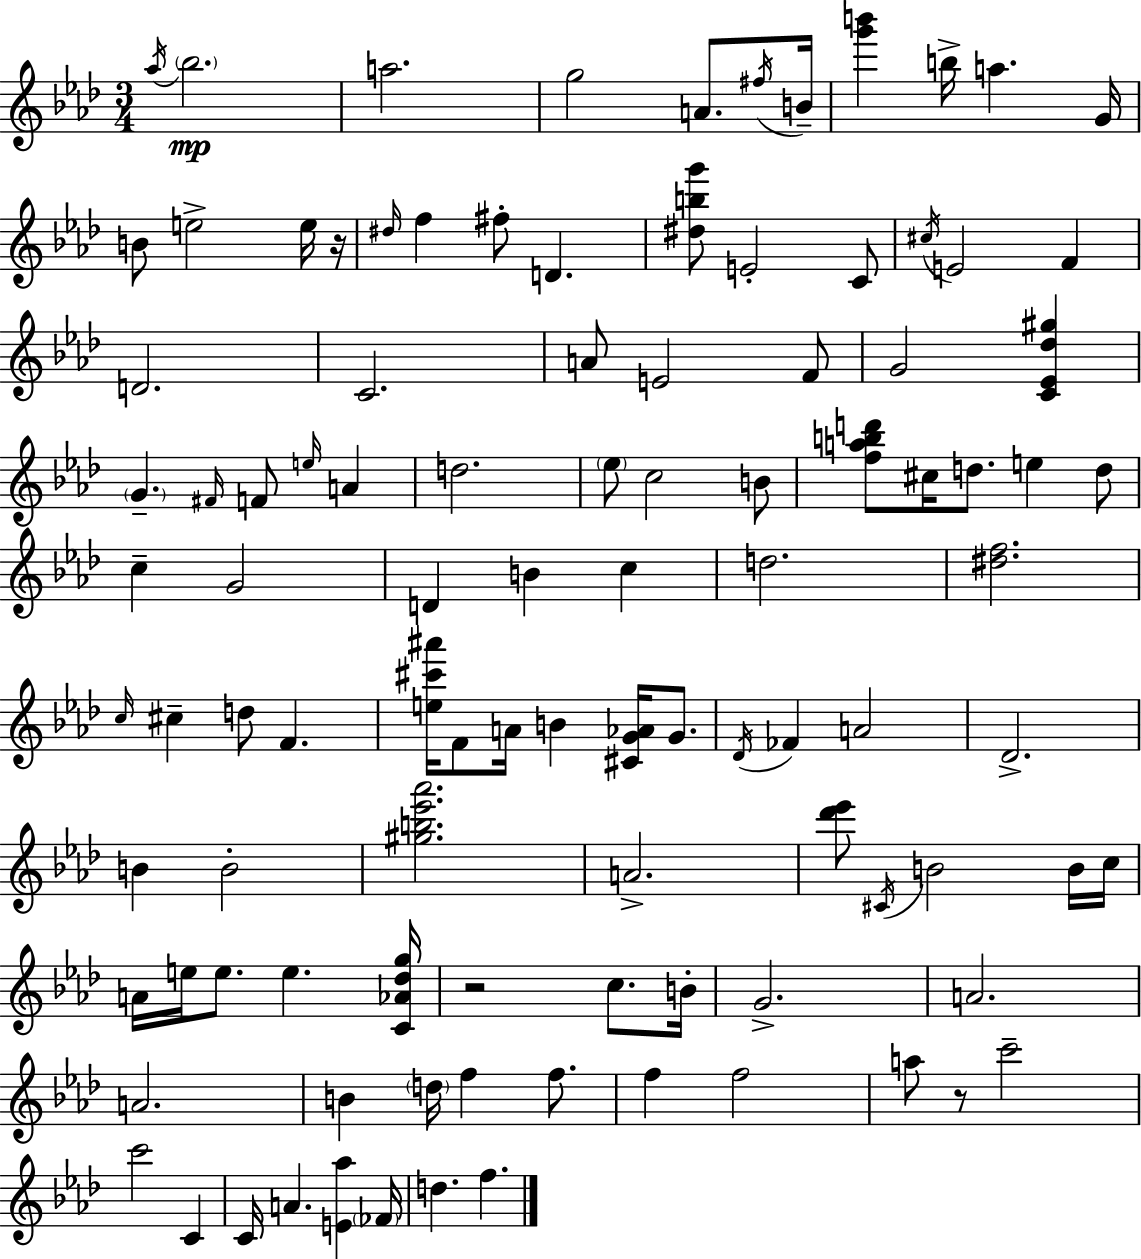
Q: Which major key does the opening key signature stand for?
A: Ab major